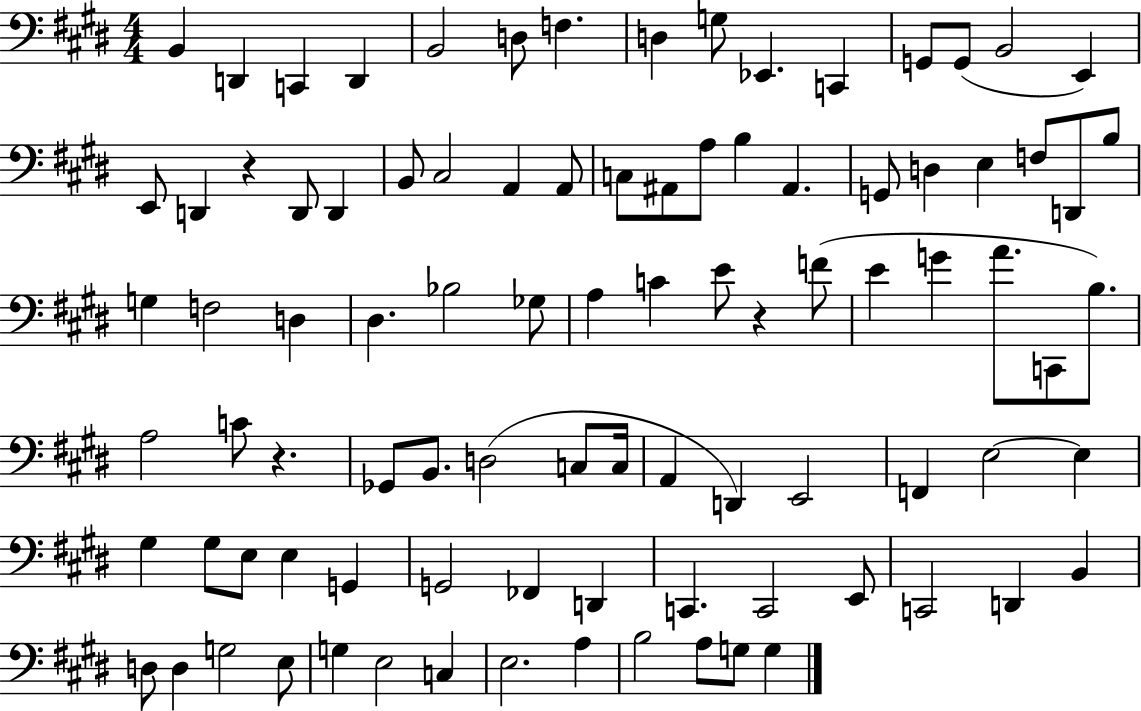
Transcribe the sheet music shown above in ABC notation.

X:1
T:
M:4/4
L:1/8
K:E clef=bass
B,,2 =D,,2 =C,,2 =D,,2 | B,,4 =D, =F,3 | =D,2 =G, _E,,3 =C,,2 | =G,, (=G,, B,,4 E,,2) |
E,, =D,,2 z2 =D,, =D,,2 | B,, C,4 A,,2 A,, | =C, ^A,, =A, B,2 ^A,,3 | =G,, =D,2 E,2 =F, =D,, B, |
=G,2 =F,4 =D,2 | D,3 _B,4 _G, | A,2 =C2 E z2 (=F | E2 =G2 A3/2 =C,, B,3/2) |
A,4 =C z3 | _G,, B,,3/2 (=D,4 =C, =C,/2 | A,,2 =D,,2) E,,4 | =F,,2 E,4- E,2 |
G,2 G, E, E,2 =G,,2 | =G,,4 _F,,2 =D,,2 | =C,,3 =C,,4 E,, | =C,,4 =D,,2 B,,2 |
=D, =D,2 =G,4 E, | =G,2 E,4 =C,2 | E,6 A,2 | B,4 A, =G, =G,2 |]